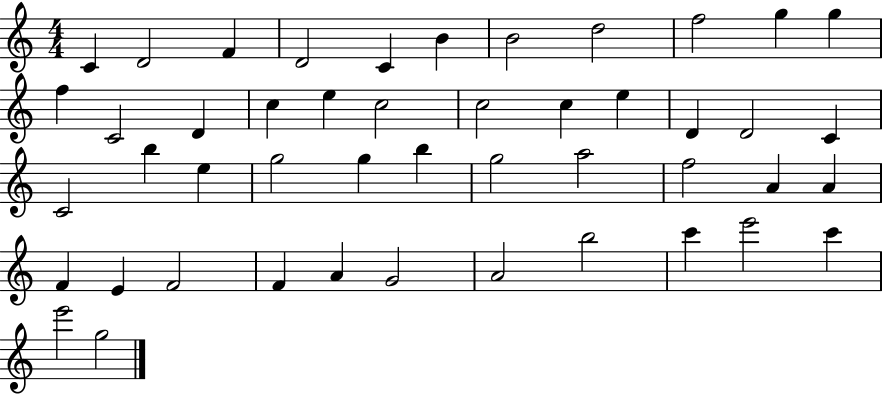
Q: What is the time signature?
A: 4/4